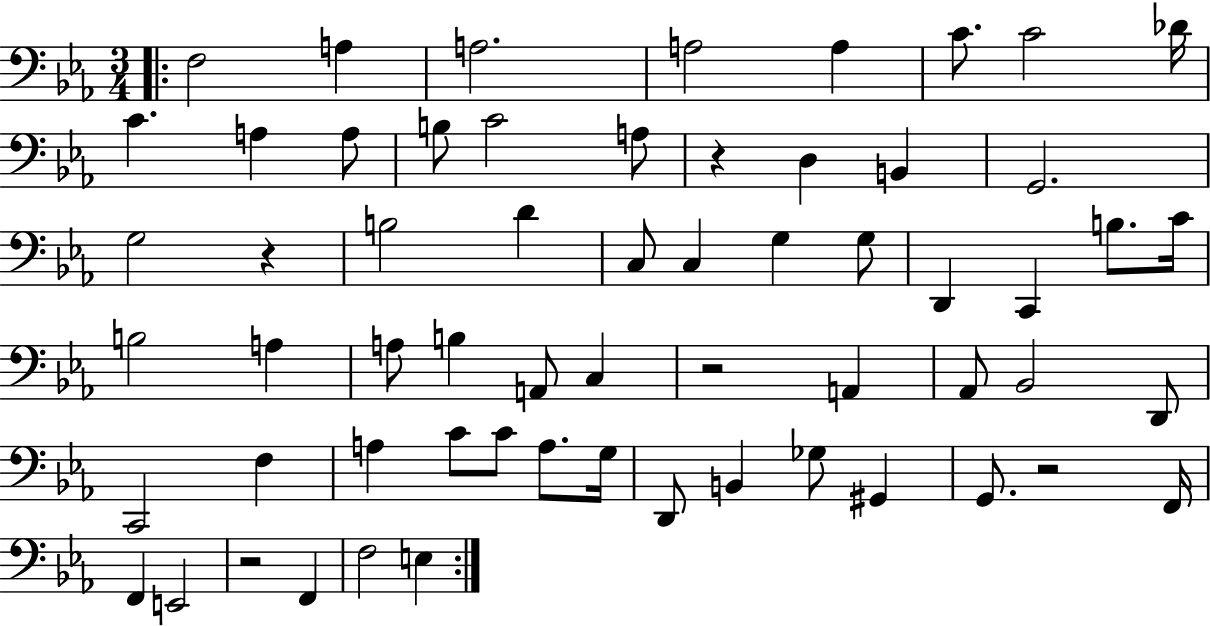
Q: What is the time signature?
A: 3/4